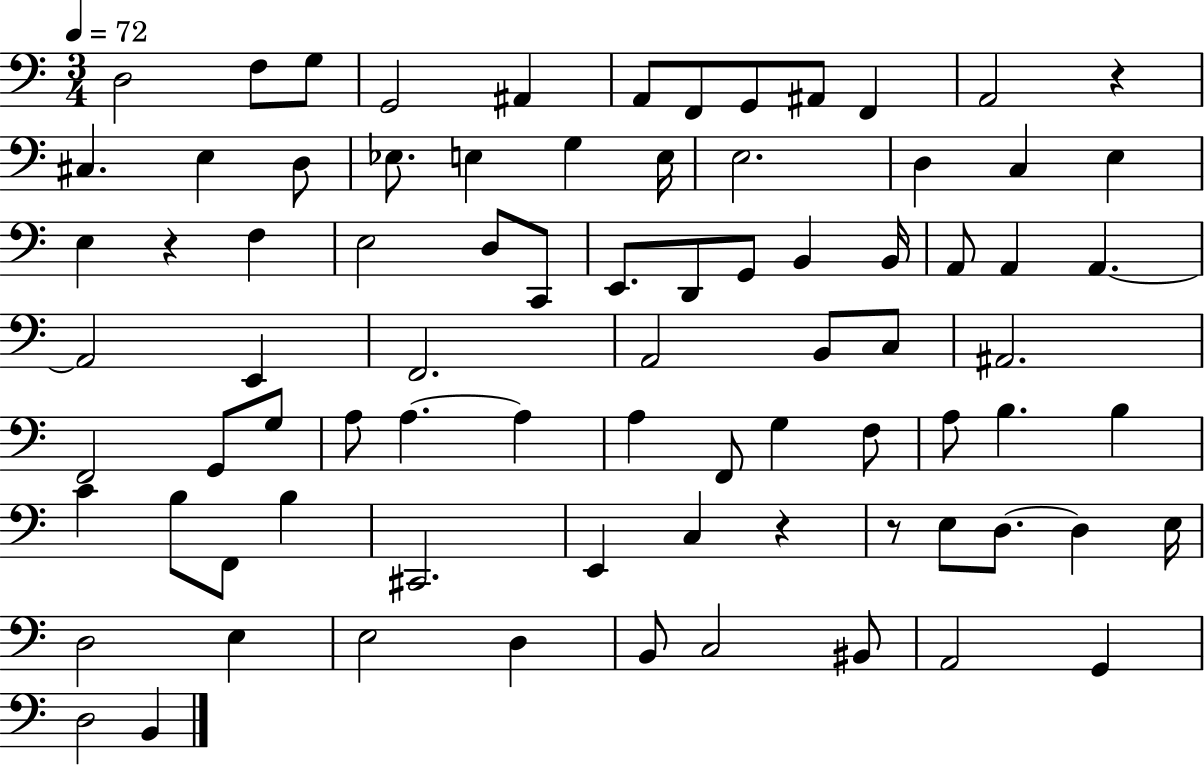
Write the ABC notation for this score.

X:1
T:
M:3/4
L:1/8
Q:1/4=72
K:C clef=bass
D,4 F, G, | G,,4 ^A,,2 | A,, F,, G,, ^A,, F,,2 | A,,4 z2 |
^C,3 E,2 D, | _E,3/2 =E,2 G,2 =E,/2 | E,6 | D,2 C,2 E,2 |
E,2 z2 F,2 | E,4 D, C,, | E,,3/2 D,, G,, B,,2 B,,/2 | A,, A,,2 A,,3- |
A,,4 E,,2 | F,,6 | A,,4 B,, C, | ^A,,6 |
F,,4 G,, G, | A, A,3- A,2 | A,2 F,, G,2 F, | A, B,3 B,2 |
C2 B, F,, B,2 | ^C,,6 | E,,2 C,2 z2 | z E, D,3/2- D,2 E,/2 |
D,4 E,2 | E,4 D,2 | B,, C,4 ^B,, | A,,4 G,,2 |
D,4 B,,2 |]